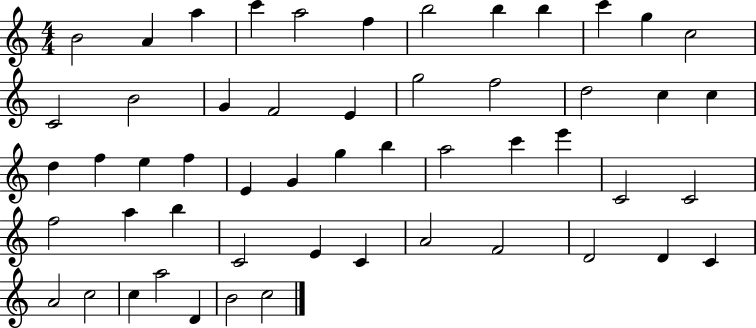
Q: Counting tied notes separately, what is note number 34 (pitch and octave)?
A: C4